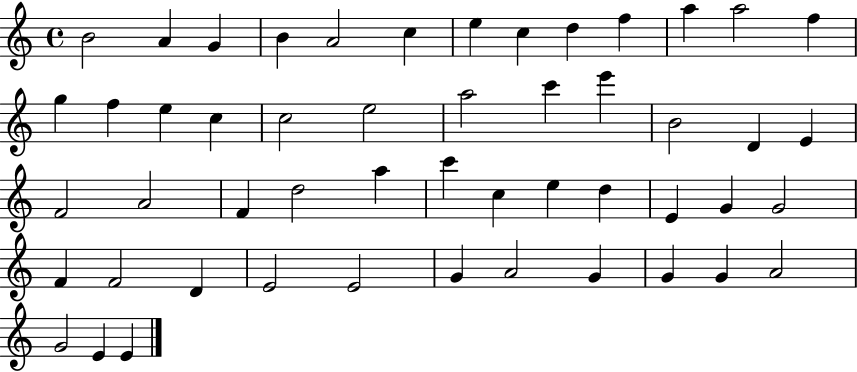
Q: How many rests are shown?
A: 0